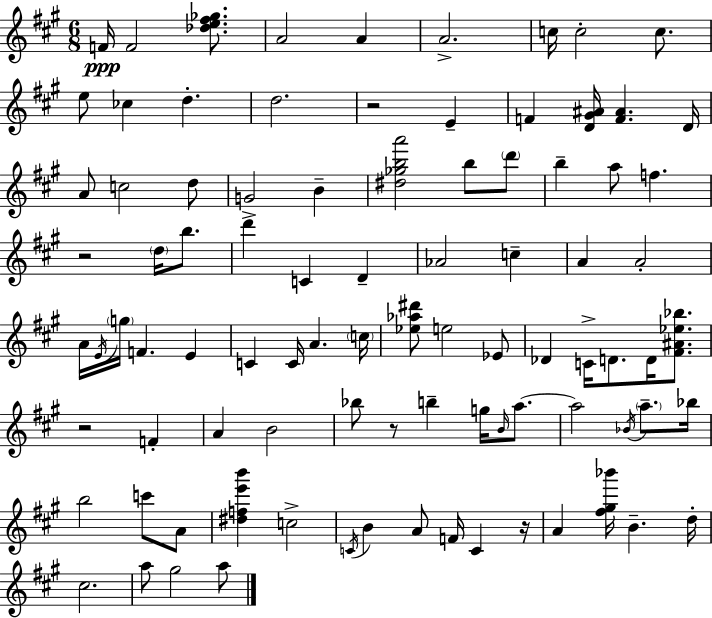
X:1
T:
M:6/8
L:1/8
K:A
!ppp!=F/2 =F4 [_de^f_g]3/2 | A4 A2 | !accent!A6 | =c/2 .=c4 =c3/2 |
e _c2 .d3 | d6 | z4 !tenuto!E2 | =F2 [DG^A]/2 [=F^A]3 D/2 |
A =c4 d | !accent!=G4 !tenuto!B2 | [^d_gba']4 b =d' | !tenuto!b2 a =f3 |
z4 d/2 b3/2 | d'2 =C2 !tenuto!D2 | _A4 !tenuto!=c2 | A2 .A4 |
A/2 {/E/2} =g/2 =F3 E2 | =C2 =C/2 A3 =c/2 | [_e_a^d'] =e4 _E | _D2 !accent!=C/2 =D3/2 =D/2 [F^A_e_b]3/2 |
z4 .=F2 | A2 B4 | _b z !tenuto!=b2 =g/2 {=B/2} a3/2- | a4 {/_B/2} !tenuto!a3/2 _b/2 |
b4 =c' A | [^d=fe'b']2 !accent!=c4 | {/=C/2} B2 A =F/2 =C2 z/2 | A2 [fg_b']/2 !tenuto!=B3 .d/2 |
c6 | a g4 a |]